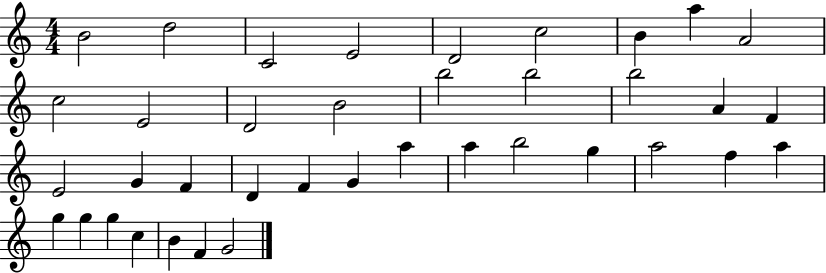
X:1
T:
M:4/4
L:1/8
K:C
B4 d4 | C4 E4 | D4 c4 | B2 a2 A4 |
c4 E4 | D4 B4 | b4 b4 | b4 A2 F2 |
E4 G2 F2 | D2 F2 G2 a2 | a2 b4 g2 | a4 f2 a2 |
g2 g2 g2 c2 | B2 F2 G4 |]